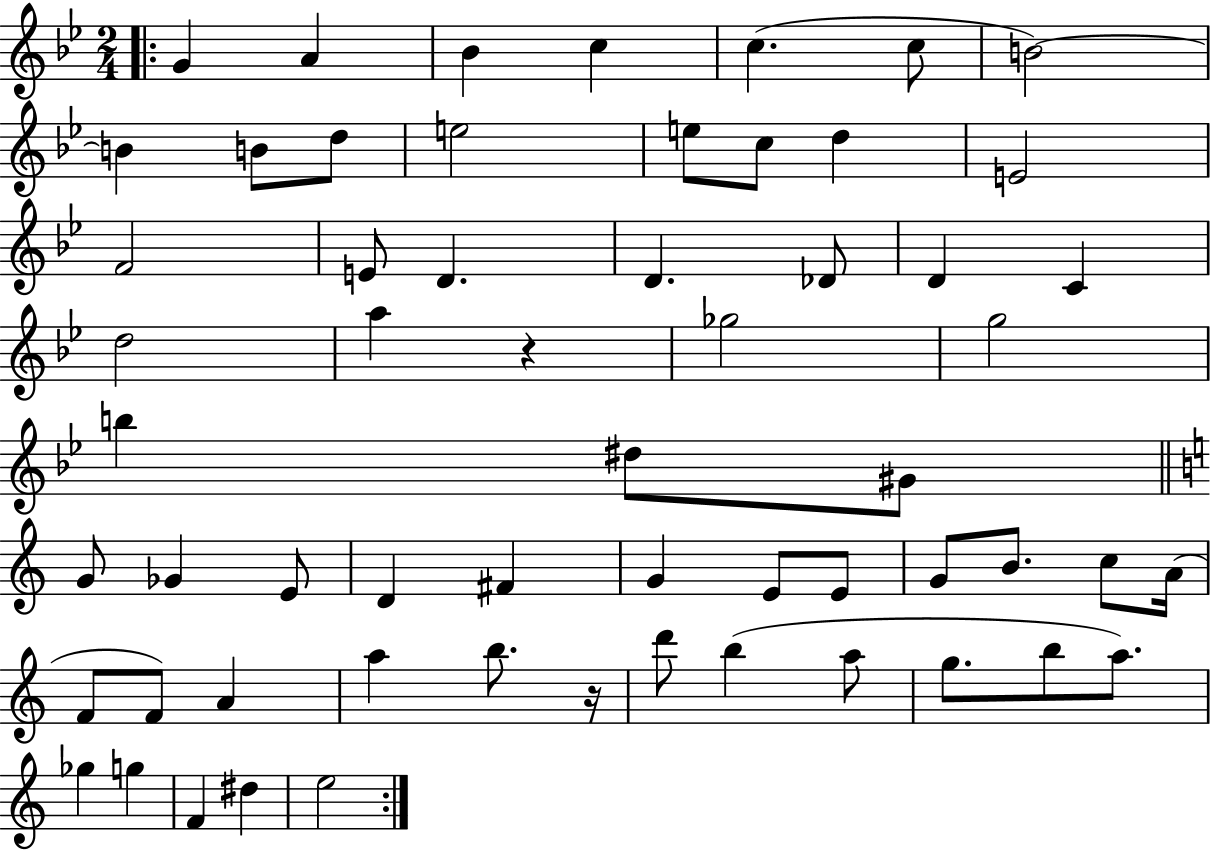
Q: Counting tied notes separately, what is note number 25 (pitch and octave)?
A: Gb5